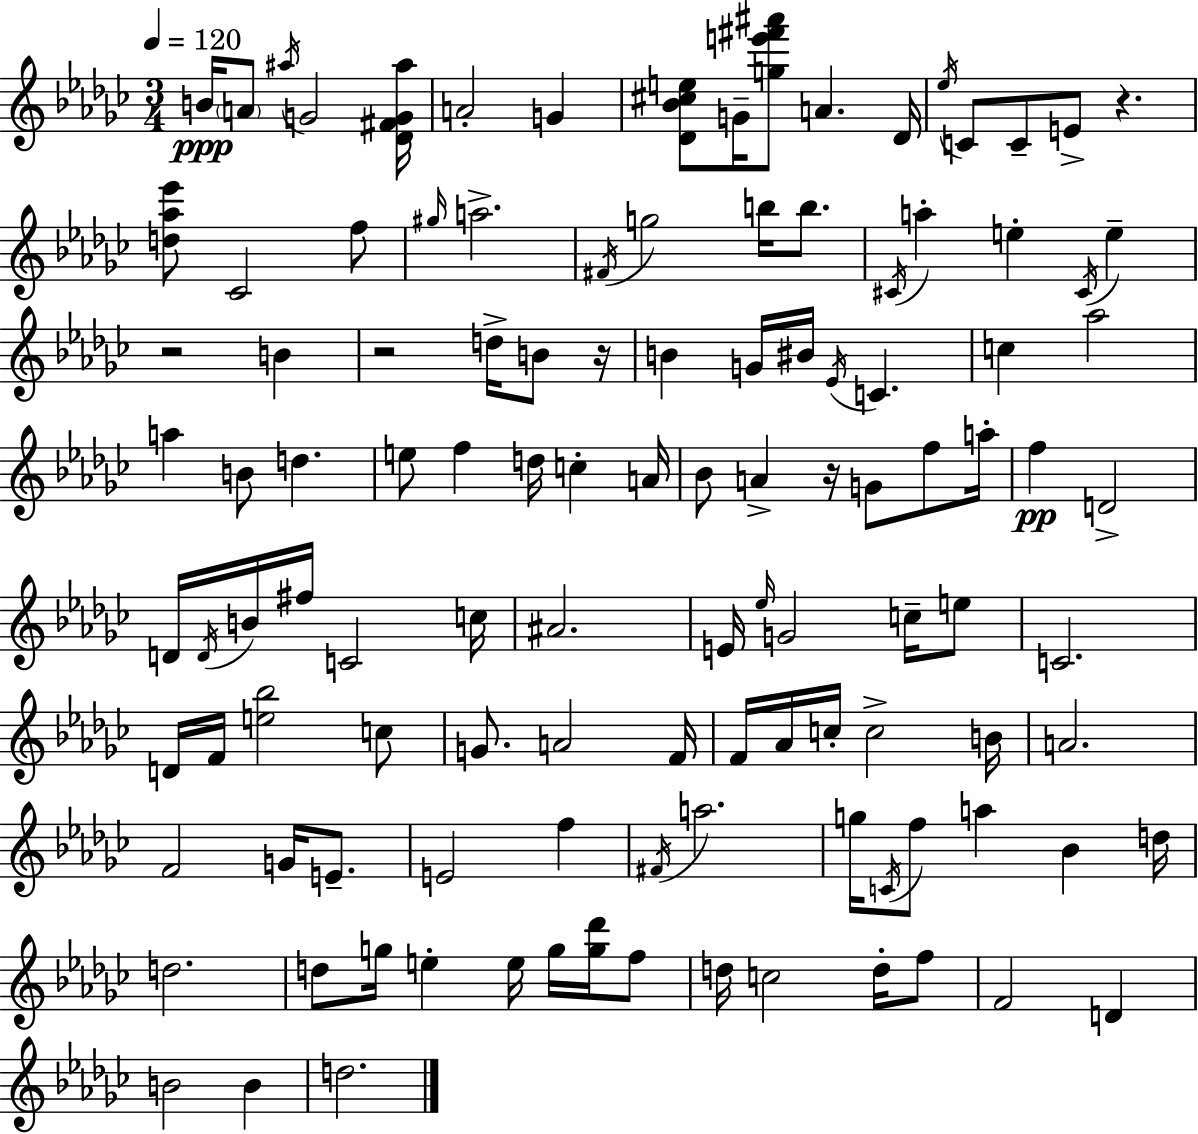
B4/s A4/e {A#5/s} G4/h [Db4,F#4,G4,A#5]/s A4/h G4/q [Db4,Bb4,C#5,E5]/e G4/s [G5,E6,F#6,A#6]/e A4/q. Db4/s {Eb5/s} C4/e C4/e E4/e R/q. [D5,Ab5,Eb6]/e Cb4/h F5/e {G#5/s} A5/h. {F#4/s} G5/h B5/s B5/e. {C#4/s} A5/q E5/q {C#4/s} E5/q R/h B4/q R/h D5/s B4/e R/s B4/q G4/s B#4/s {Eb4/s} C4/q. C5/q Ab5/h A5/q B4/e D5/q. E5/e F5/q D5/s C5/q A4/s Bb4/e A4/q R/s G4/e F5/e A5/s F5/q D4/h D4/s {D4/s} B4/s F#5/s C4/h C5/s A#4/h. E4/s {Eb5/s} G4/h C5/s E5/e C4/h. D4/s F4/s [E5,Bb5]/h C5/e G4/e. A4/h F4/s F4/s Ab4/s C5/s C5/h B4/s A4/h. F4/h G4/s E4/e. E4/h F5/q {F#4/s} A5/h. G5/s {C4/s} F5/e A5/q Bb4/q D5/s D5/h. D5/e G5/s E5/q E5/s G5/s [G5,Db6]/s F5/e D5/s C5/h D5/s F5/e F4/h D4/q B4/h B4/q D5/h.